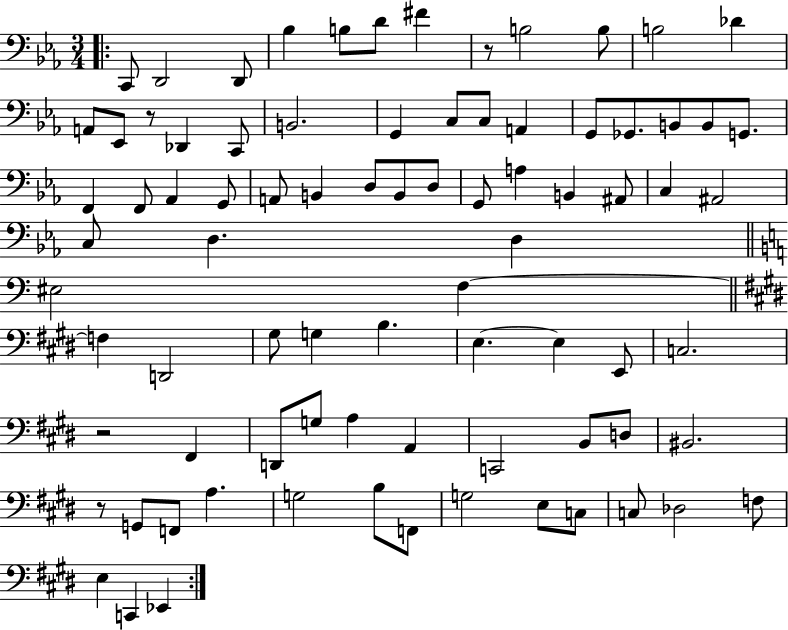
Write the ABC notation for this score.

X:1
T:
M:3/4
L:1/8
K:Eb clef=bass
|: C,, D,,4 D,, | B,2 =B, D ^F2 | z =B,4 =B, | =B,4 _D2 |
=A,, E,, z _D,,2 C,, | =B,,6 | G,,2 C, C, =A,,2 | G,, _G,,3/2 =B,, =B,, =G,,3/2 |
F,,2 F,, A,,2 G,, | =A,, =B,,2 D, =B,, D, | G,, =A,2 =B,,2 ^A,, | C,2 ^A,,4 |
C, D,3 D,2 ||
K:C clef=bass
^E,4 F,2- ||
K:E clef=bass
=F,2 =D,,4 | G, =G,2 B,3 | E,3- E,2 E,, | =C,6 |
z4 F,,2 | =D,, =G, A,2 A,,2 | =C,,4 B,, =D, | ^B,,6 |
z =G,, =F,, A,3 | =G,4 B, =F,, | =G,4 E, =C, | =C, _D,4 =F, |
E,2 =C,,2 _E,,2 :|